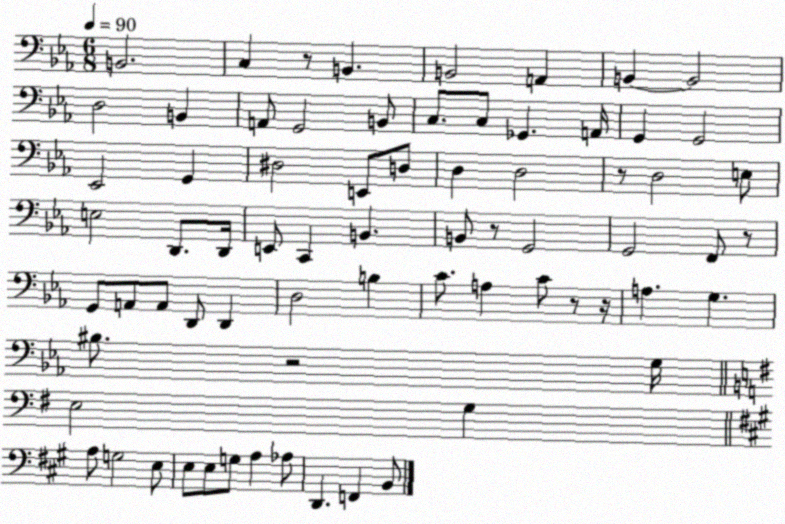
X:1
T:
M:6/8
L:1/8
Q:1/4=90
K:Eb clef=bass
=B,,6 | C,2 z =B,,3 | =B,,4 =A,,2 | =B,,2- =B,,4 |
D,4 =B,,2 | =A,, G,,4 =B,, | C,3/2 C, _G,,3 =A,,/2 | G,,2 G,,4 |
E,,4 G,,2 | ^D,4 =E,, =D, | D,2 D,4 | z D,4 =E, |
=E,4 D,,3/2 D,,/2 | =E,, C,,2 =B,,3 | =B,, z G,,4 | G,,4 F,, z |
G,, =A,, =A,, D,, D,,2 | D,4 =B,2 | C3/2 =A,2 C z z/2 | =A,3 G,3 |
^B,3/2 z4 G,/2 ||
K:G clef=bass
E,4 G,2 ||
K:A clef=bass
A, =G,4 E, | E, E, =G, A,2 _A, | D,,3 =F,,2 B,, |]